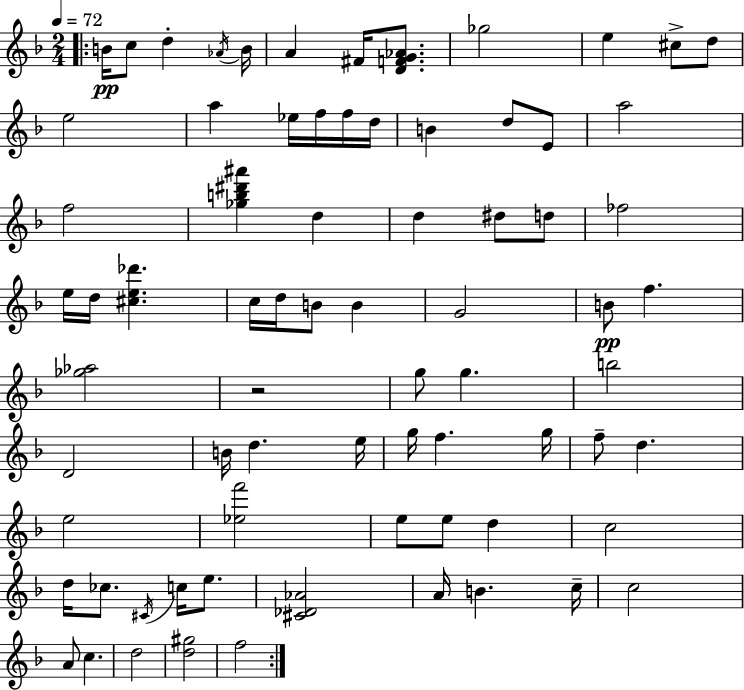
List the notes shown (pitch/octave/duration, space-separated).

B4/s C5/e D5/q {Ab4/s} B4/s A4/q F#4/s [D4,F4,G4,Ab4]/e. Gb5/h E5/q C#5/e D5/e E5/h A5/q Eb5/s F5/s F5/s D5/s B4/q D5/e E4/e A5/h F5/h [Gb5,B5,D#6,A#6]/q D5/q D5/q D#5/e D5/e Fb5/h E5/s D5/s [C#5,E5,Db6]/q. C5/s D5/s B4/e B4/q G4/h B4/e F5/q. [Gb5,Ab5]/h R/h G5/e G5/q. B5/h D4/h B4/s D5/q. E5/s G5/s F5/q. G5/s F5/e D5/q. E5/h [Eb5,F6]/h E5/e E5/e D5/q C5/h D5/s Cb5/e. {C#4/s} C5/s E5/e. [C#4,Db4,Ab4]/h A4/s B4/q. C5/s C5/h A4/e C5/q. D5/h [D5,G#5]/h F5/h